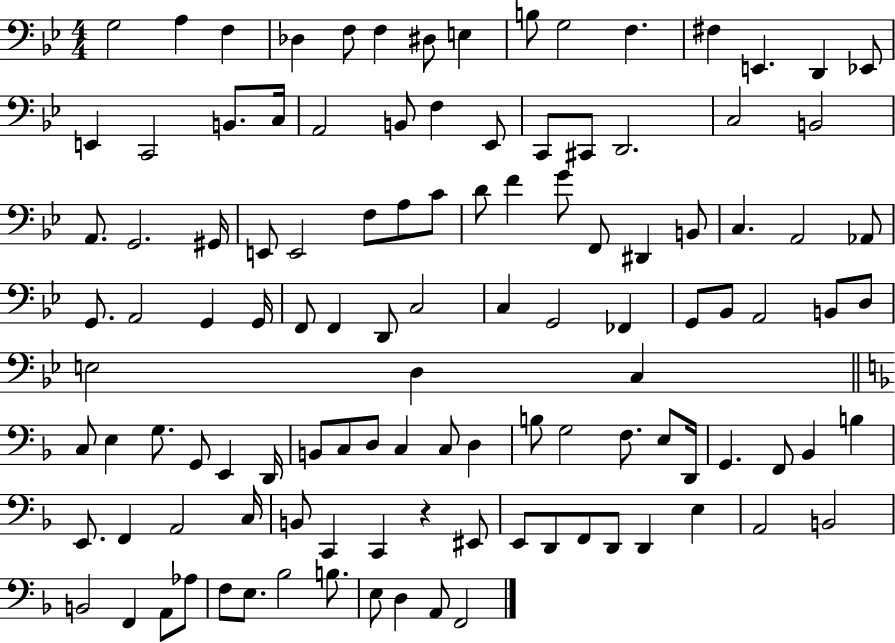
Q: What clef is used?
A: bass